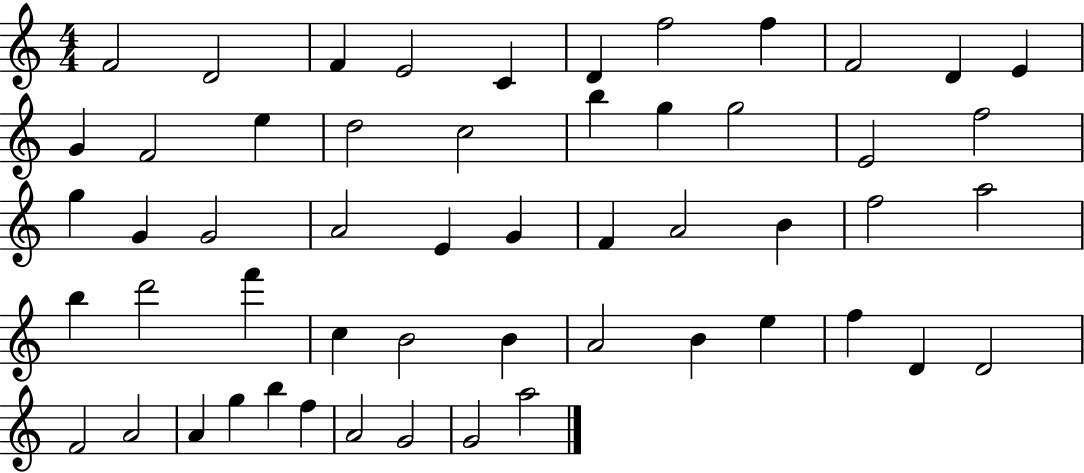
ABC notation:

X:1
T:
M:4/4
L:1/8
K:C
F4 D4 | F2 E4 C2 | D2 f4 f2 | F4 D2 E2 |
G2 F4 e2 | d4 c4 | b2 g2 g4 | E4 f4 |
g2 G2 G4 | A4 E2 G2 | F2 A4 B2 | f4 a4 |
b2 d'4 f'2 | c2 B4 B2 | A4 B2 e2 | f2 D2 D4 |
F4 A4 | A2 g2 b2 f2 | A4 G4 | G4 a4 |]